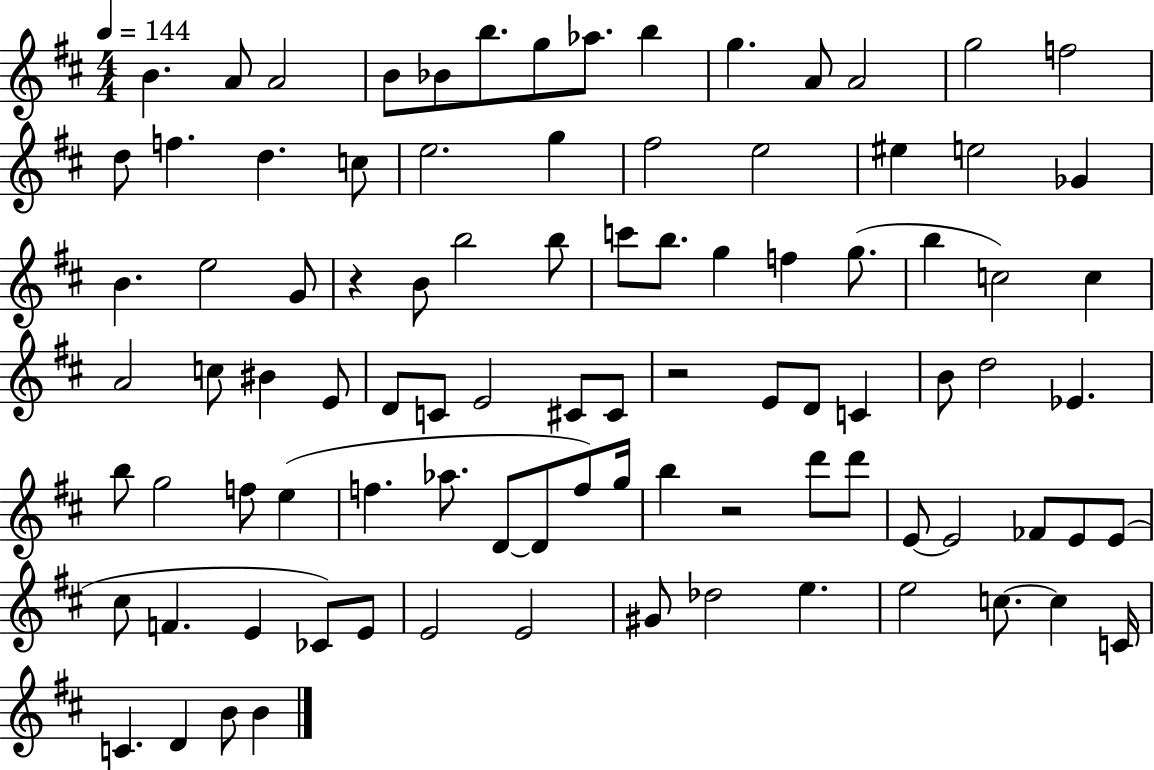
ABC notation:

X:1
T:
M:4/4
L:1/8
Q:1/4=144
K:D
B3 A A4 | B _B =b3/2 g _a3/2 =b2 | g3 A A4 | g4 =f4 |
d =f3 d3 =c | e6 g2 | f4 e4 | ^e2 =e4 _G2 |
B3 e4 G | z2 B b4 b | =c' b3/2 g2 =f2 (g3/2 | b2 =c4) =c2 |
A4 =c ^B2 E | D =C E4 ^C ^C | z4 E D =C2 | B d4 _E3 |
b g4 =f (e2 | =f3 _a3/2 D- D =f) g/2 | b2 z4 d' d' | E- E4 _F E (E |
c =F3 E2 _C) E | E4 E4 | ^G _d4 e3 | e4 =c3/2- =c2 =C/2 |
=C3 D2 B B2 |]